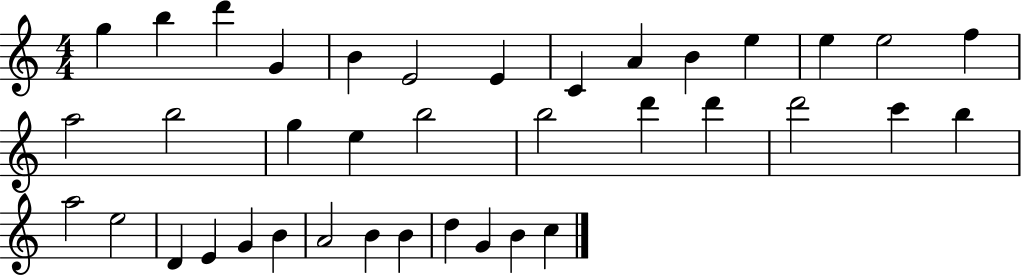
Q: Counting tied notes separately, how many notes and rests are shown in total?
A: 38